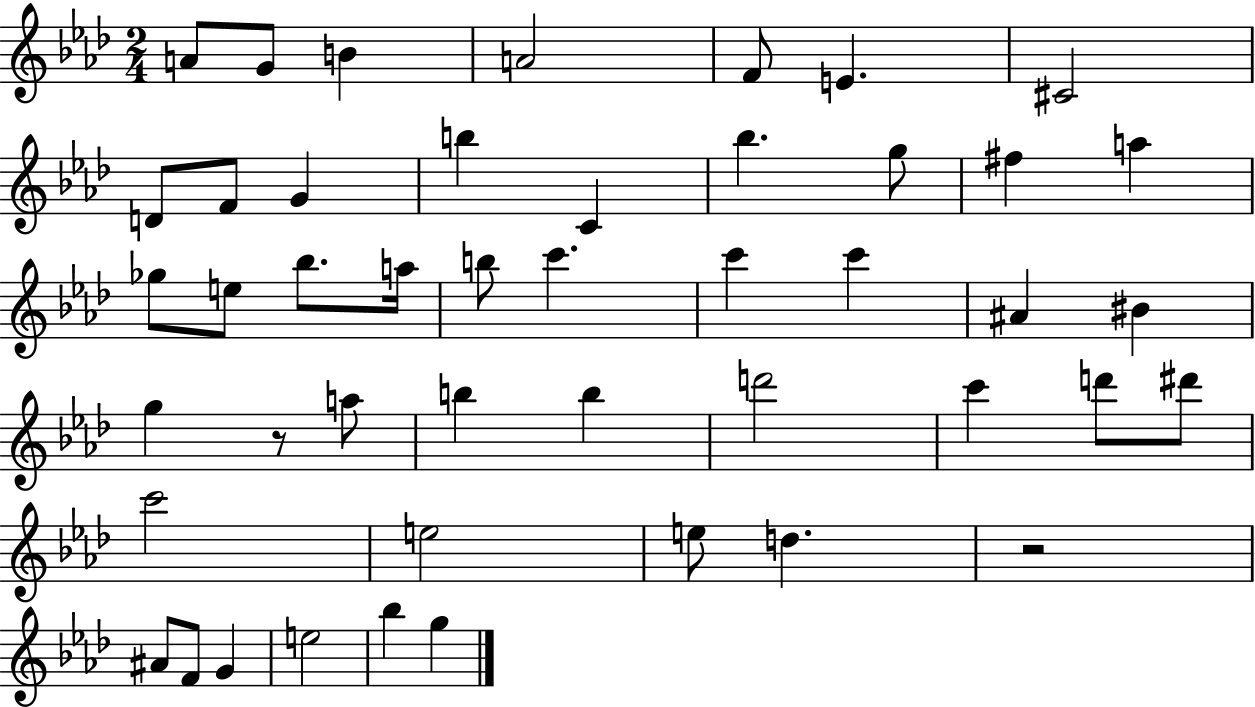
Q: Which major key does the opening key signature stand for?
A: Ab major